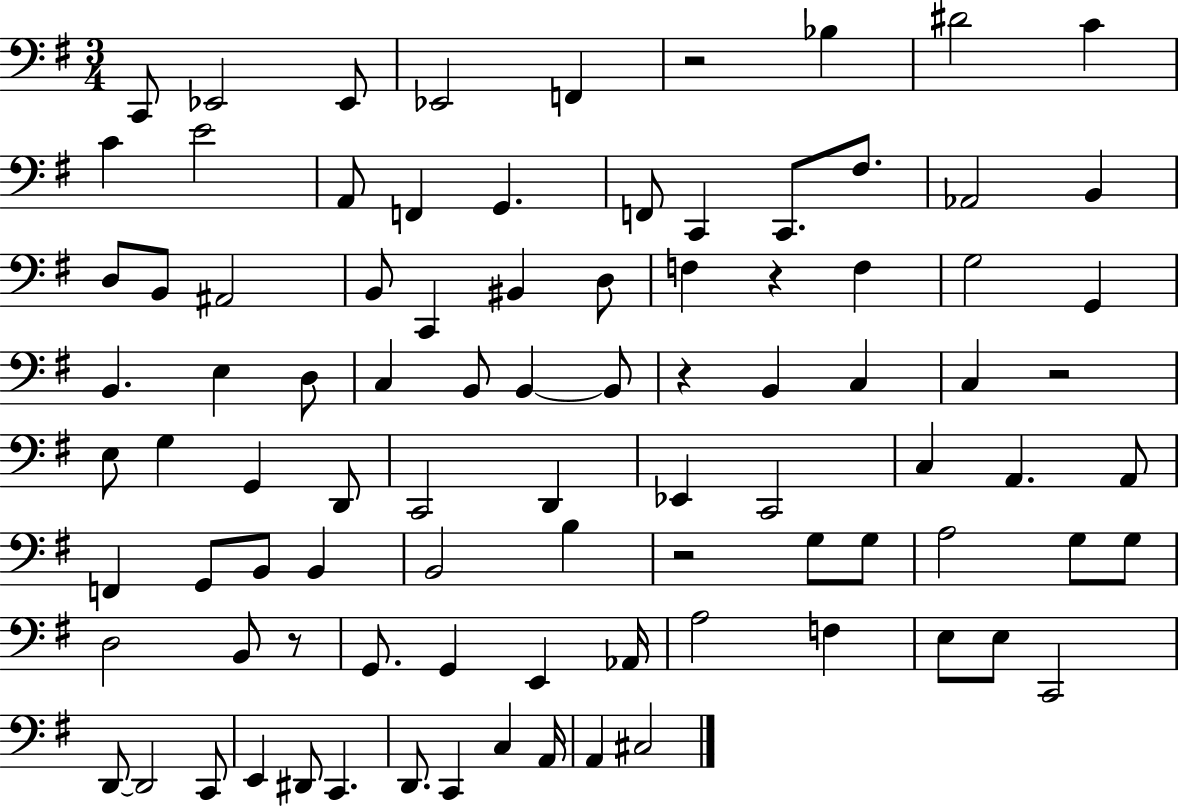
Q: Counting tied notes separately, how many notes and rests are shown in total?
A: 91